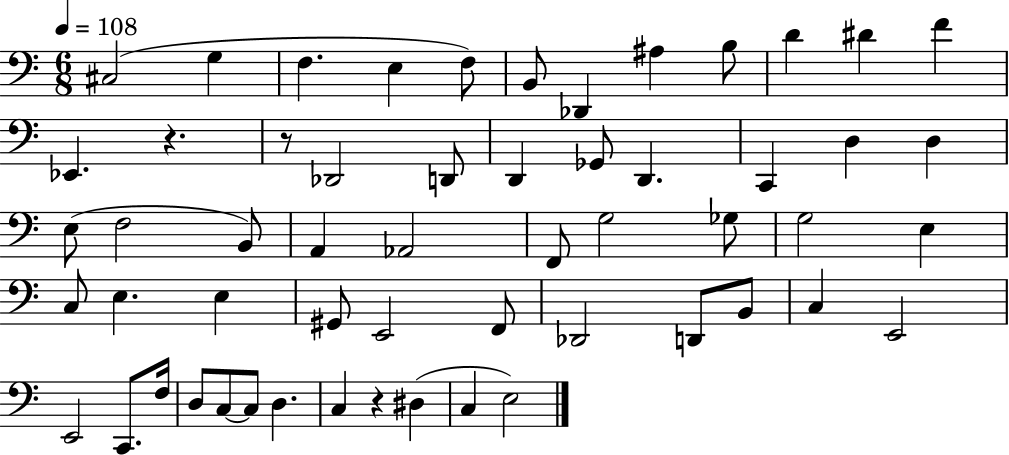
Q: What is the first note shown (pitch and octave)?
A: C#3